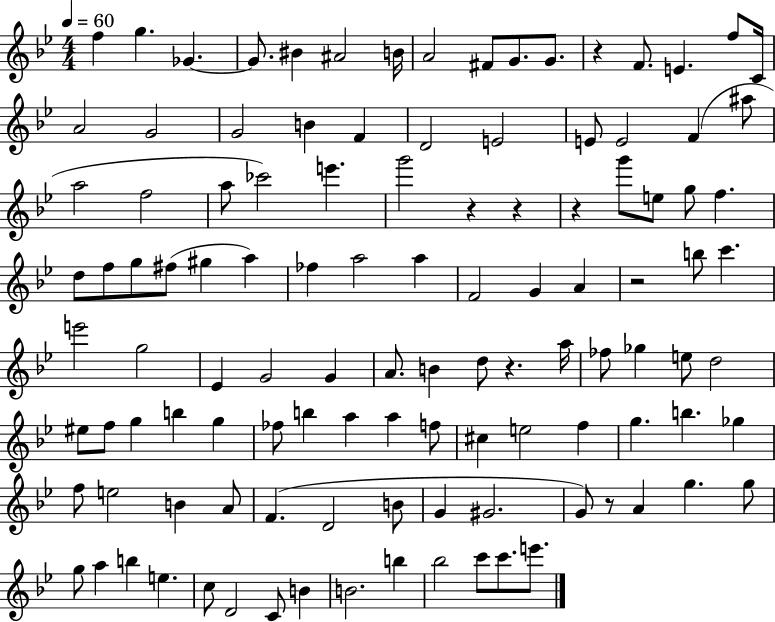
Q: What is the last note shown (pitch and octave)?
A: E6